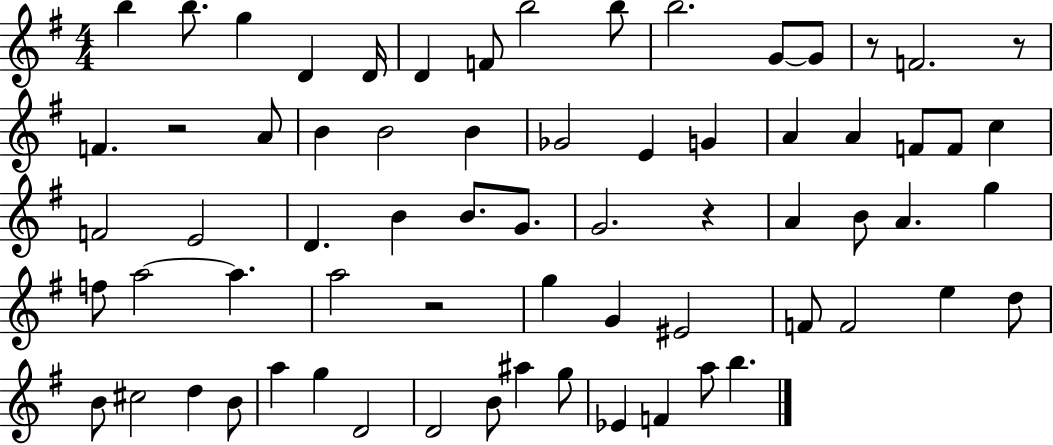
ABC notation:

X:1
T:
M:4/4
L:1/8
K:G
b2 b3/2 g2 D2 D/2 | D2 =F b4 b | b6 G- G | z =F6 z |
=F3 z4 A | B2 B4 B2 | _G4 E2 =G2 | A2 A2 =F =F c2 |
=F4 E4 | D3 B2 B3/2 G3/2 | G6 z2 | A2 B A3 g2 |
=f a4- a3 | a4 z4 | g2 G2 ^E4 | =F =F4 e2 d |
B ^c4 d2 B | a2 g2 D4 | D4 B ^a2 g | _E2 =F2 a b3 |]